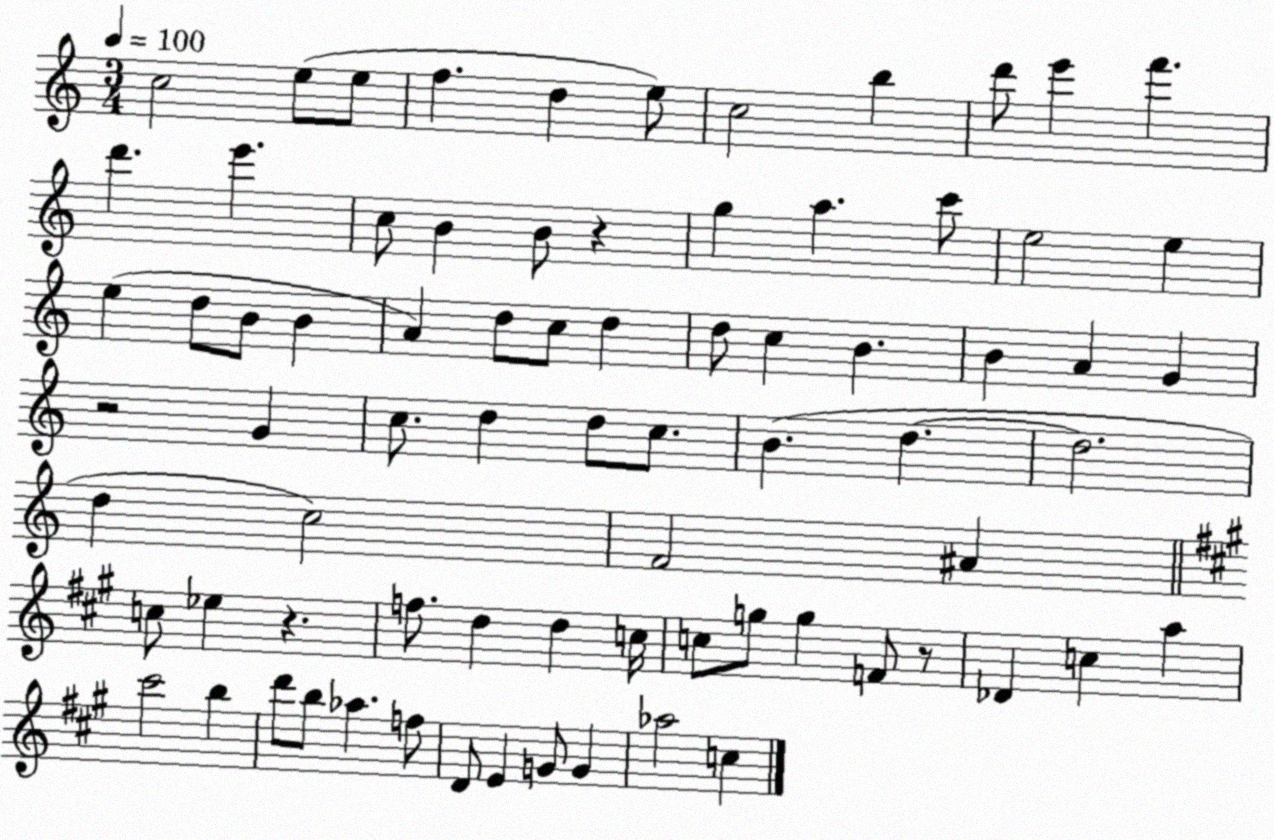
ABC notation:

X:1
T:
M:3/4
L:1/8
Q:1/4=100
K:C
c4 (e e | f3 d2 e) | c4 b2 | d' e'2 f'3 |
d'3 e'3 | c B2 B z2 | g2 a3 c' | e4 e2 |
(e2 d B B2 | A2) d c d2 | d c2 B3 | B2 A2 G2 |
z4 G2 | c3/2 d2 d c3/2 | (B3 d3- | d6 |
d2 c4) | F4 ^A2 ||
K:A
=c _e2 z3 | =f3/2 d2 d2 =c/2 | =c =g =g2 =F z | _D2 =c2 a2 |
c'4 b2 | d' b _a3 =f | D E2 =G =G2 | _a4 =c2 |]